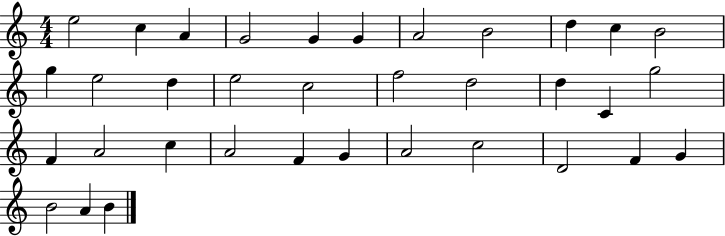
{
  \clef treble
  \numericTimeSignature
  \time 4/4
  \key c \major
  e''2 c''4 a'4 | g'2 g'4 g'4 | a'2 b'2 | d''4 c''4 b'2 | \break g''4 e''2 d''4 | e''2 c''2 | f''2 d''2 | d''4 c'4 g''2 | \break f'4 a'2 c''4 | a'2 f'4 g'4 | a'2 c''2 | d'2 f'4 g'4 | \break b'2 a'4 b'4 | \bar "|."
}